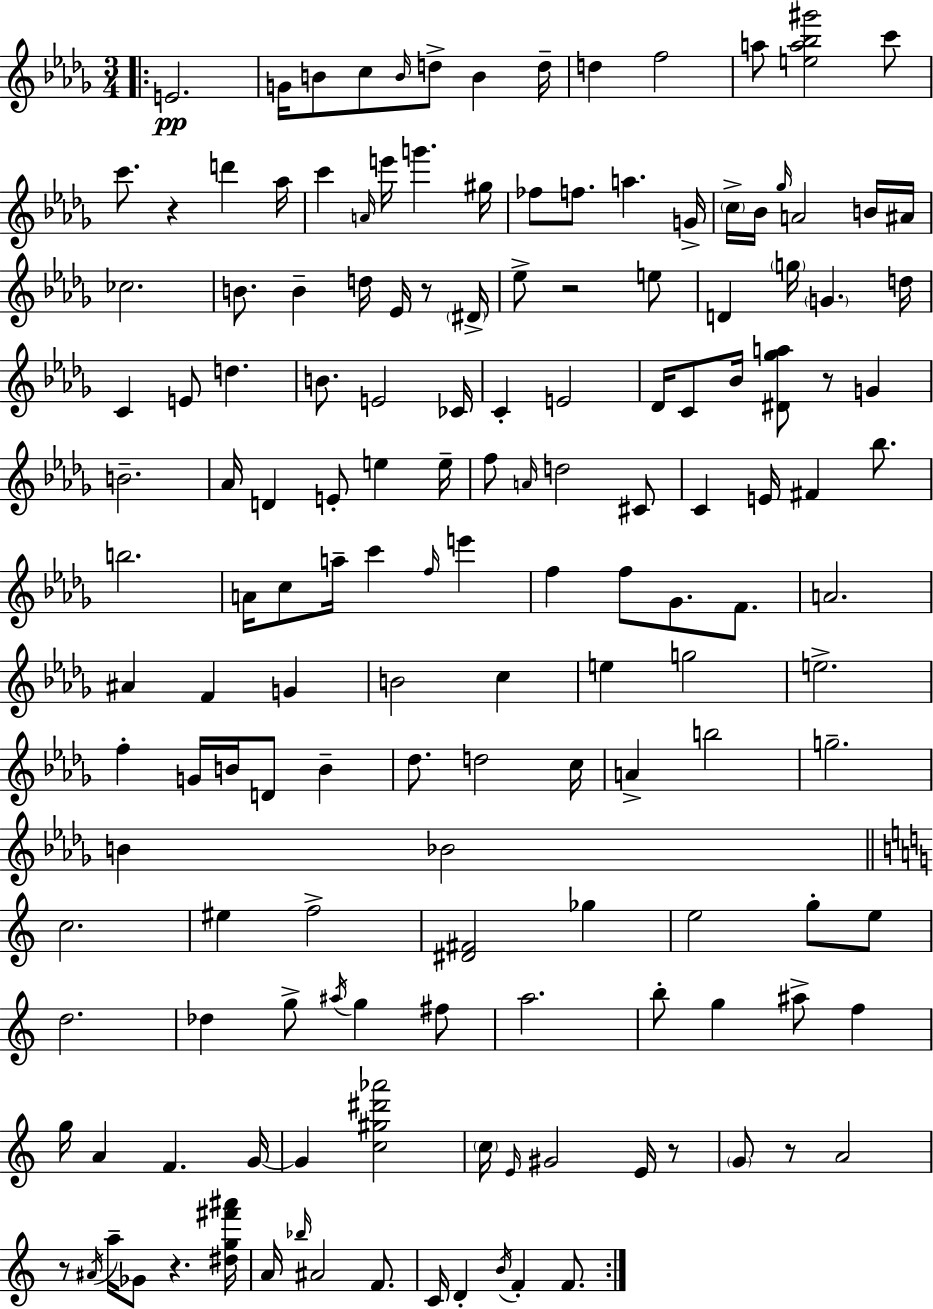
X:1
T:
M:3/4
L:1/8
K:Bbm
|: !pp!=E6 | =G/2 =B c {=B/2} !accent!=d =B2 !tenuto!=d/2 | =d2 f4 | =a [=e=ab^g']4 c' |
c'3/2 z2 =d'2 a/2 | c'2 {=A/2} =e'/2 =g'3 ^g/2 | _f =f3/2 =a3 !accent!=G/2 | !accent!c/2 B/2 {g/2} =A4 =B/2 ^A/2 |
_c6 | =B3/2 !tenuto!=B2 =d/2 E/2 z !accent!^D/2 | !accent!e z4 =e | =D2 =g/2 =G3 =d/2 |
C2 =E =d3 | =B3/2 =E4 _C/2 | .C2 =E4 | D/2 C B/2 [^Dg=a] z =G2 |
!tenuto!=B6 | A/2 =D2 .=E =e2 !tenuto!=e/2 | f {=A/2} =d4 ^C | C2 =E/2 ^F2 b3/2 |
=b6 | =A/2 c !tenuto!=a/2 c'2 {f/2} =e'2 | f2 f G3/2 F3/2 | =A6 |
^A2 F2 =G2 | =B4 c2 | =e2 =g4 | !accent!=e6 |
.f2 =G/2 =B/2 =D !tenuto!=B2 | d3/2 =d4 c/2 | !accent!=A2 =b4 | !tenuto!=g6 |
=B2 _B4 ||
K:Am
c6 | ^e2 !accent!f4 | [^D^F]4 _g2 | e4 .g e |
d6 | _d2 !accent!g {/^a/2} g2 ^f | a6 | .b g2 !accent!^a f2 |
g/2 A2 F3 G/2- | G2 [c^g^d'_a']4 | c/2 {E/2} ^G4 E/2 z | G z A4 |
z {/^A/2} !tenuto!=a/2 _G z3 [^d=g^f'^a']/2 | A/2 {_b/2} ^A4 F3/2 | C/2 .D2 {/B/2} .F2 F3/2 :|